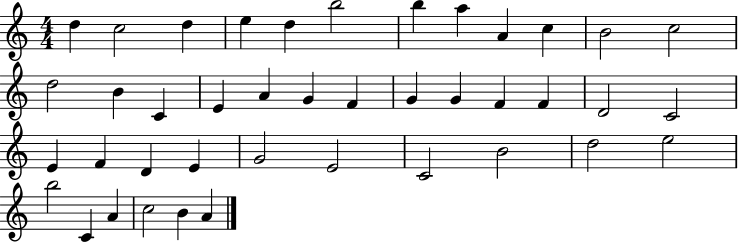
{
  \clef treble
  \numericTimeSignature
  \time 4/4
  \key c \major
  d''4 c''2 d''4 | e''4 d''4 b''2 | b''4 a''4 a'4 c''4 | b'2 c''2 | \break d''2 b'4 c'4 | e'4 a'4 g'4 f'4 | g'4 g'4 f'4 f'4 | d'2 c'2 | \break e'4 f'4 d'4 e'4 | g'2 e'2 | c'2 b'2 | d''2 e''2 | \break b''2 c'4 a'4 | c''2 b'4 a'4 | \bar "|."
}